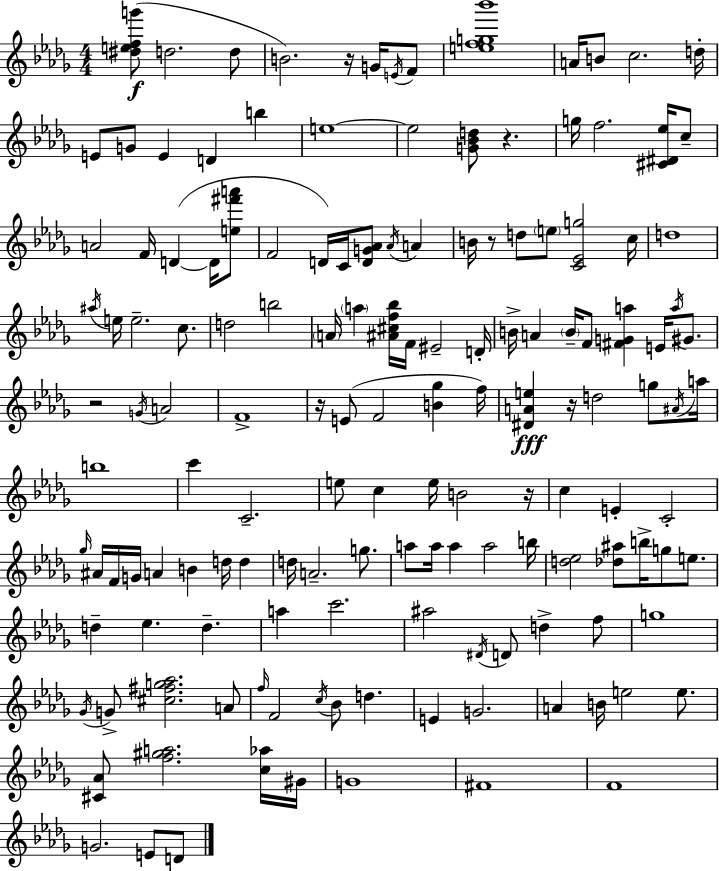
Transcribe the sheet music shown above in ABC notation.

X:1
T:
M:4/4
L:1/8
K:Bbm
(!f![^d=ef=g'] =d6 =d | =B6) z/2 =G/2 {/=E/2} F | [=ef=gb']8 | =A/2 =B c6 .=d/2 |
=E =G =E2 =D2 =b2 | =e8- | =e4 [=GB=d] z3 | =g/2 f6 [^C^De]/2 !tenuto!=c |
=A4 F/2 (=D2- =D/2 [=e^f'=a'] | F4 =D/2) C/2 [=D=GA] {/A/2} =A2 | =B/2 z =d =e [C_E=g]4 c/2 | =d8 |
{/^a/2} =e/2 !tenuto!=e6 c3/2 | =d4 =b4 | =A/2 =a2 [^A^cfb]/2 F/2 !tenuto!^E4 .=D/2 | !accent!=B/2 =A2 !tenuto!=B/2 F [^F=G=a]2 =E/2 {/=a/2} ^G3/2 |
z4 {/=G/2} =A4 | !accent!F8 | z/2 (=E F4 [=Bg]2 f/2) | !fff![^D=A=e]2 z/2 =d4 =g {/^A/2} =a/2 |
=b8 | c'2 !tenuto!C6 | =e c2 =e/2 =B4 z/2 | c2 .=E2 .C4 |
{g/2} ^A/2 F/2 =G/2 =A2 =B2 =d/2 =d2 | =d/2 !tenuto!=A6 =g3/2 | =a =a/2 =a2 =a4 =b/2 | [=de]4 [_d^a] !accent!=b/2 =g =e3/2 |
!tenuto!=d2 e3 !tenuto!=d3 | =a2 c'6 | ^a4 {/^D/2} =D !accent!=d2 f | =g8 |
{/G/2} !accent!=G [^c^f=ga]6 =A | {f/2} F4 {/c/2} B =d3 | =E2 =G6 | =A2 =B/2 =e4 =e3/2 |
[^CA] [f^g=a]6 [=c_a]/2 ^G/2 | =G8 | ^F8 | F8 |
=G6 =E =D |]